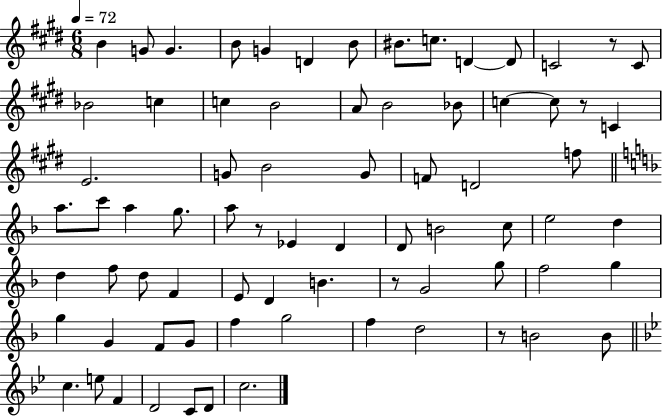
{
  \clef treble
  \numericTimeSignature
  \time 6/8
  \key e \major
  \tempo 4 = 72
  b'4 g'8 g'4. | b'8 g'4 d'4 b'8 | bis'8. c''8. d'4~ d'8 | c'2 r8 c'8 | \break bes'2 c''4 | c''4 b'2 | a'8 b'2 bes'8 | c''4~ c''8 r8 c'4 | \break e'2. | g'8 b'2 g'8 | f'8 d'2 f''8 | \bar "||" \break \key f \major a''8. c'''8 a''4 g''8. | a''8 r8 ees'4 d'4 | d'8 b'2 c''8 | e''2 d''4 | \break d''4 f''8 d''8 f'4 | e'8 d'4 b'4. | r8 g'2 g''8 | f''2 g''4 | \break g''4 g'4 f'8 g'8 | f''4 g''2 | f''4 d''2 | r8 b'2 b'8 | \break \bar "||" \break \key bes \major c''4. e''8 f'4 | d'2 c'8 d'8 | c''2. | \bar "|."
}